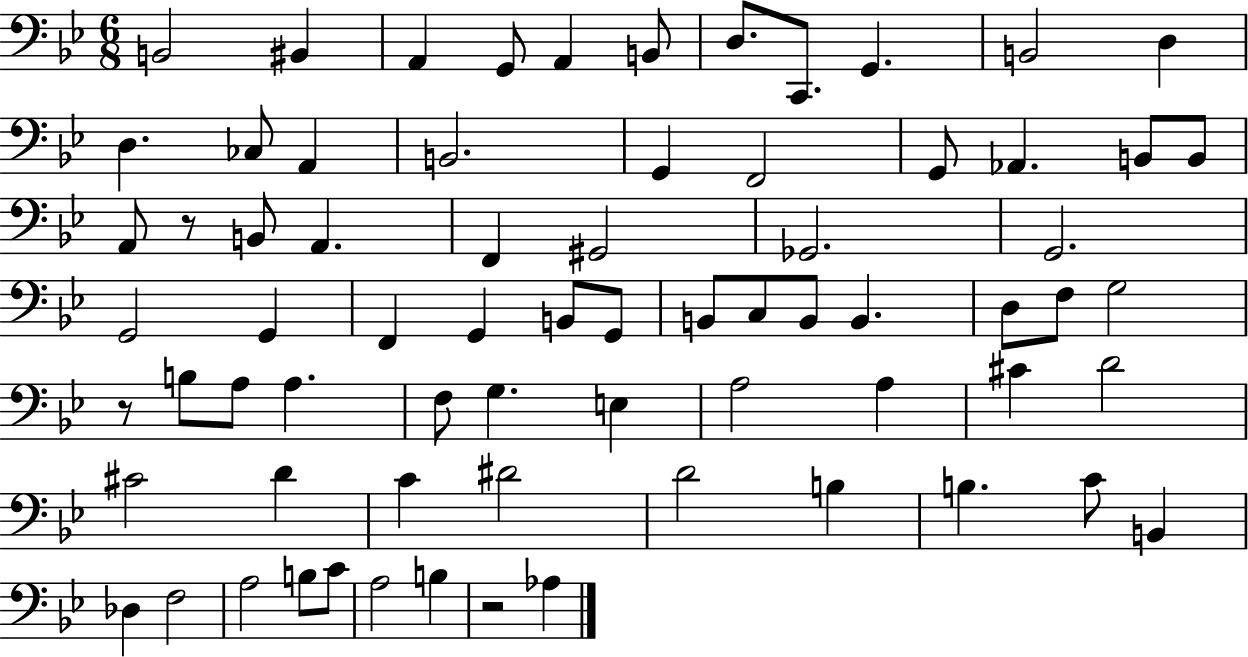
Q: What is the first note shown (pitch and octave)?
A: B2